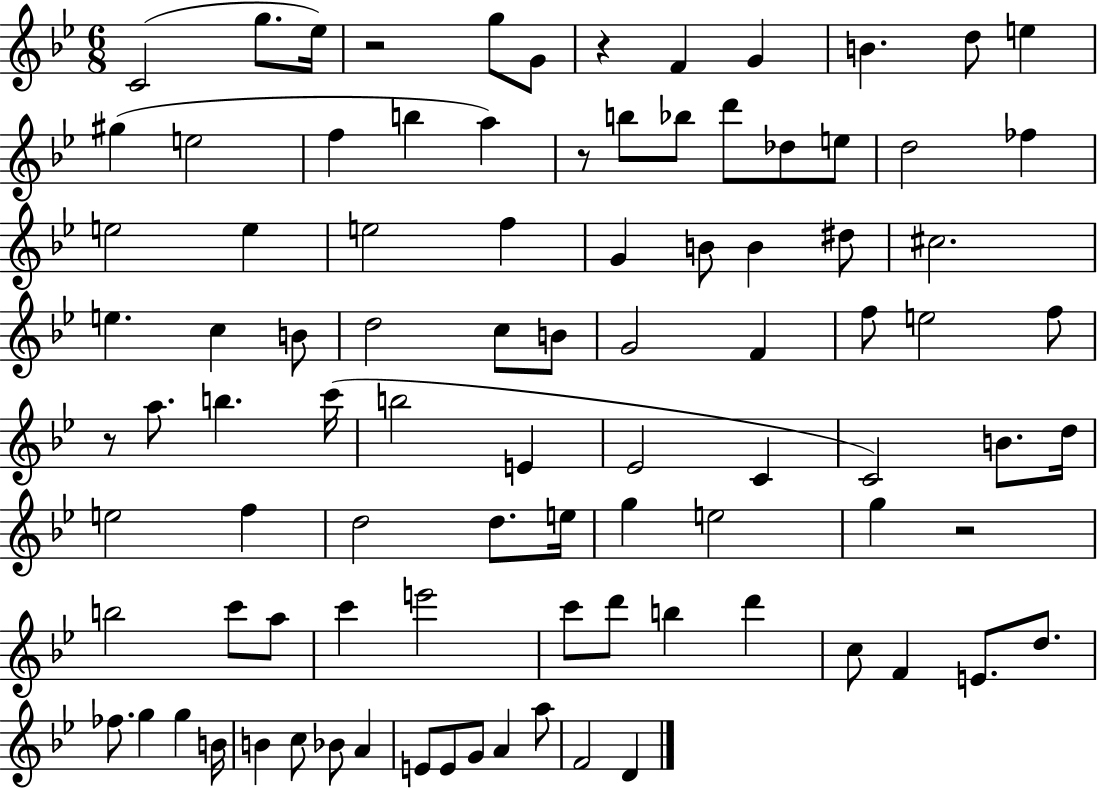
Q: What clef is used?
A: treble